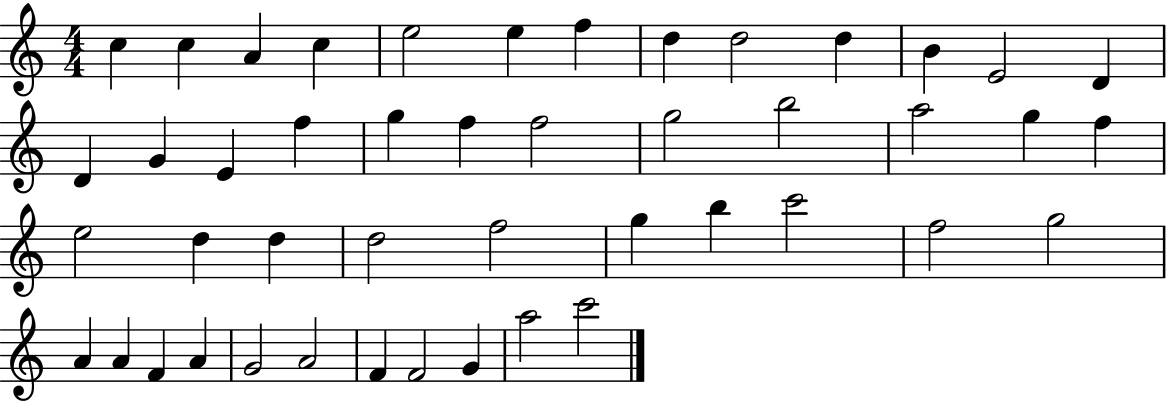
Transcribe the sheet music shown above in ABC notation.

X:1
T:
M:4/4
L:1/8
K:C
c2 c2 A2 c2 | e4 e2 f2 | d2 d4 d2 | B2 E4 D2 |
D2 G2 E2 f2 | g2 f2 f4 | g4 b4 | a4 g2 f2 |
e4 d2 d2 | d4 f4 | g2 b2 c'4 | f4 g4 |
A2 A2 F2 A2 | G4 A4 | F2 F4 G2 | a4 c'4 |]